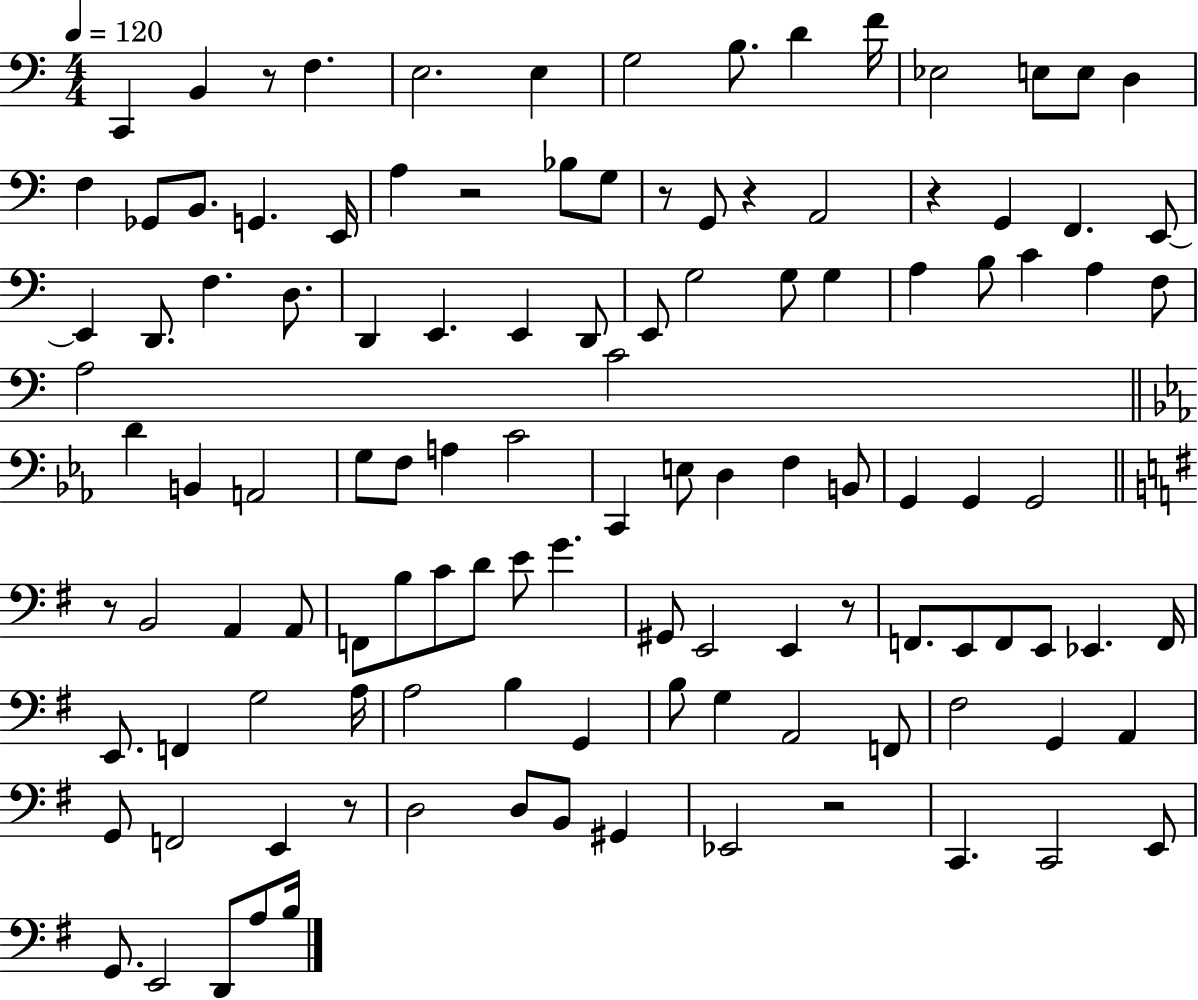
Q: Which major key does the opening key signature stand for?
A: C major